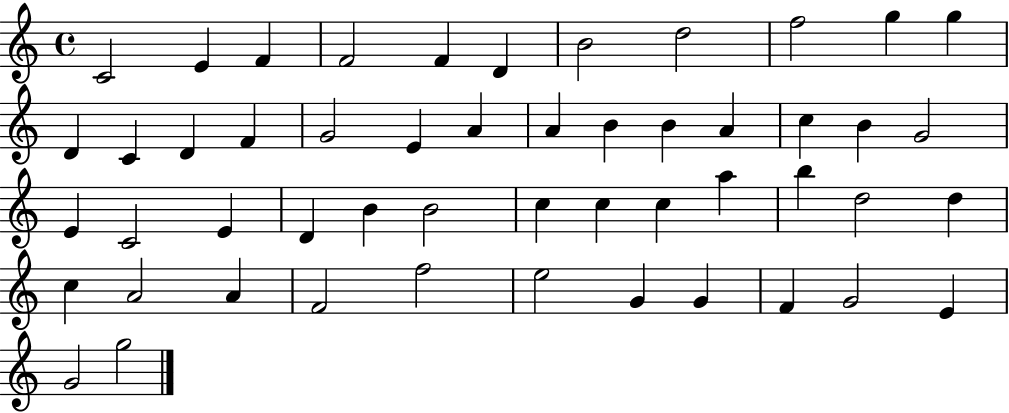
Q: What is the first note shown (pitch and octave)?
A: C4